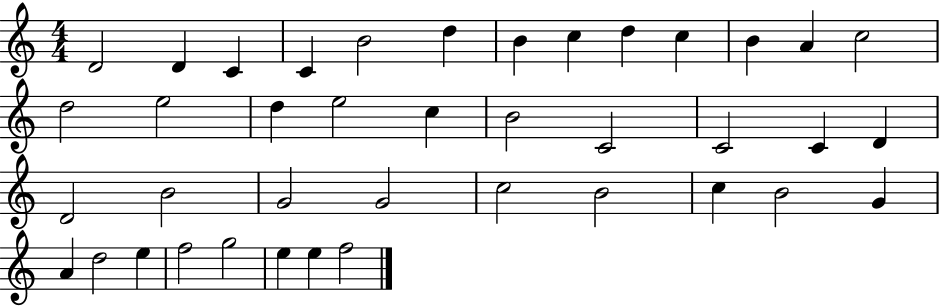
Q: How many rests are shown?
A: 0